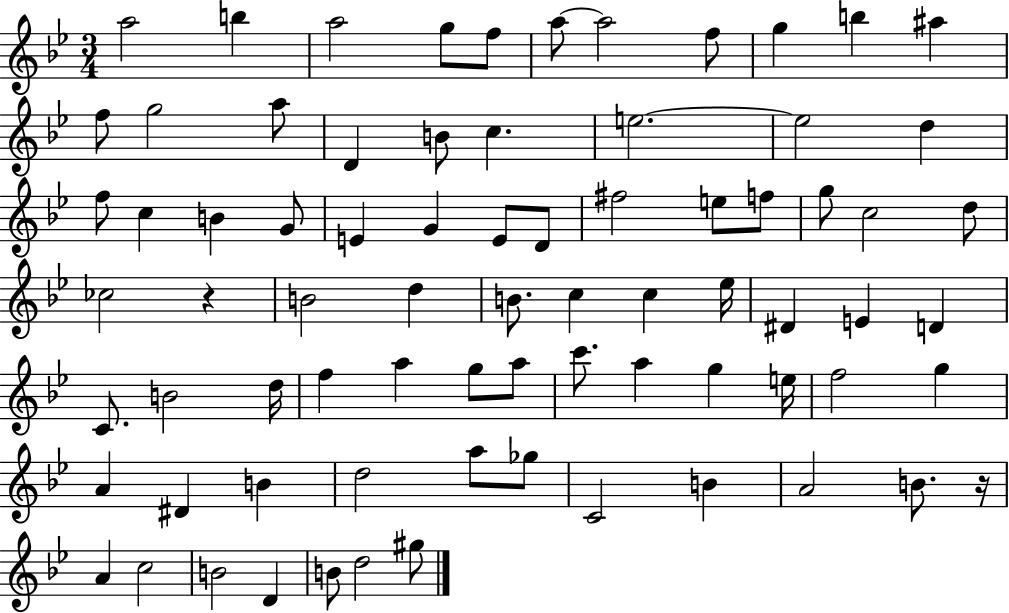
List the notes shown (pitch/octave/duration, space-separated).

A5/h B5/q A5/h G5/e F5/e A5/e A5/h F5/e G5/q B5/q A#5/q F5/e G5/h A5/e D4/q B4/e C5/q. E5/h. E5/h D5/q F5/e C5/q B4/q G4/e E4/q G4/q E4/e D4/e F#5/h E5/e F5/e G5/e C5/h D5/e Cb5/h R/q B4/h D5/q B4/e. C5/q C5/q Eb5/s D#4/q E4/q D4/q C4/e. B4/h D5/s F5/q A5/q G5/e A5/e C6/e. A5/q G5/q E5/s F5/h G5/q A4/q D#4/q B4/q D5/h A5/e Gb5/e C4/h B4/q A4/h B4/e. R/s A4/q C5/h B4/h D4/q B4/e D5/h G#5/e